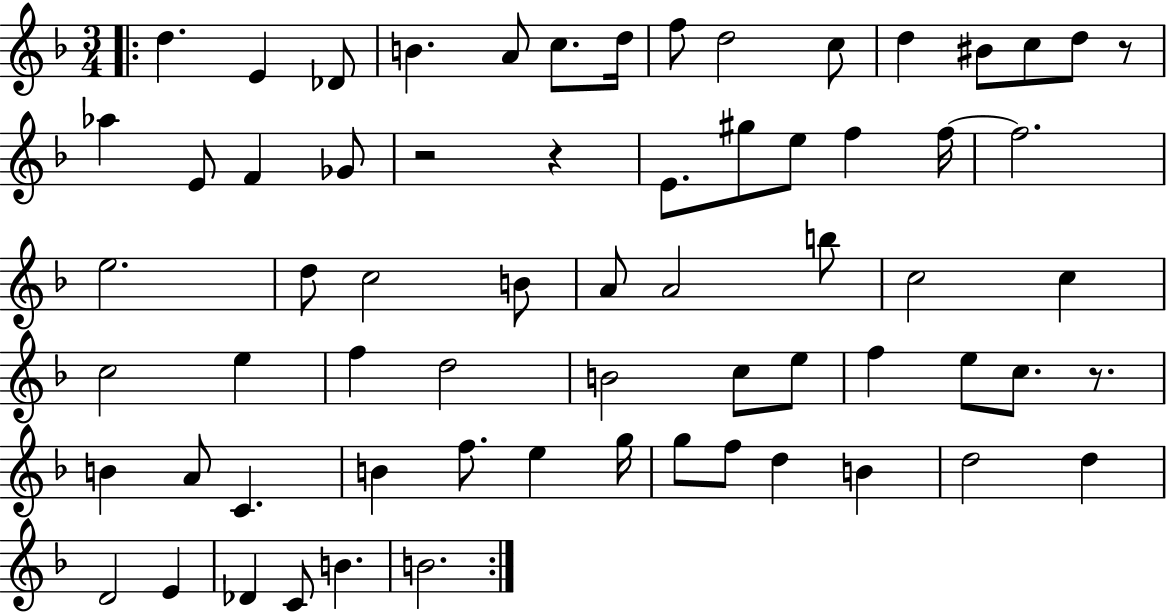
X:1
T:
M:3/4
L:1/8
K:F
|: d3 E2 _D | =B3 A c3/2 d/2 | f d4 c | d2 ^B c d z |
_a2 E F2 _G | z4 z2 | E3/2 ^g e f2 f/2- | f6 |
e6 | d c4 =B | A A4 =b | c4 c2 |
c4 e2 | f2 d4 | =B4 c e | f2 e c3/2 z3/2 |
=B2 A C3 | =B2 f3/2 e2 g/2 | g f d2 =B2 | d4 d2 |
D4 E2 | _D2 C =B3 | =B6 :|